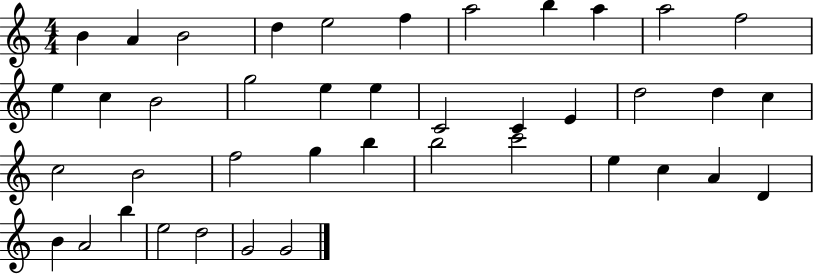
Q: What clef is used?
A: treble